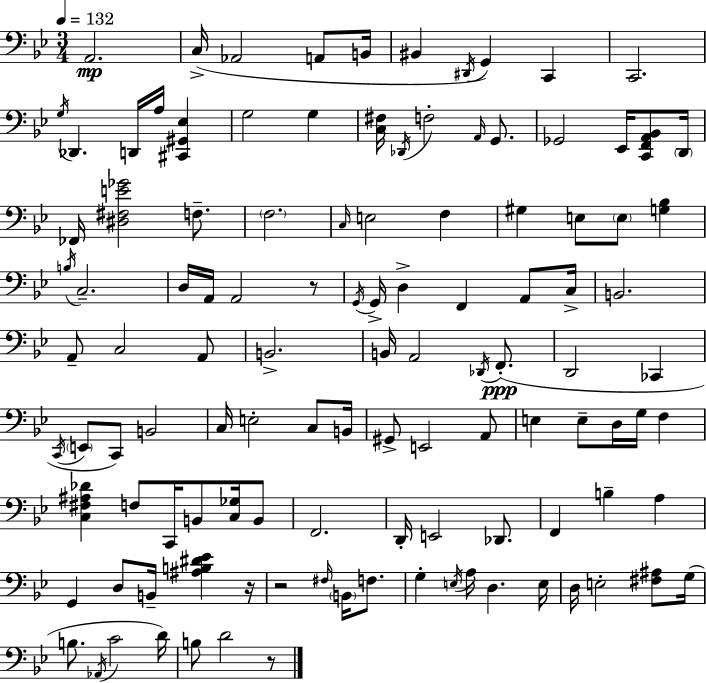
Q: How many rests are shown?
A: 4